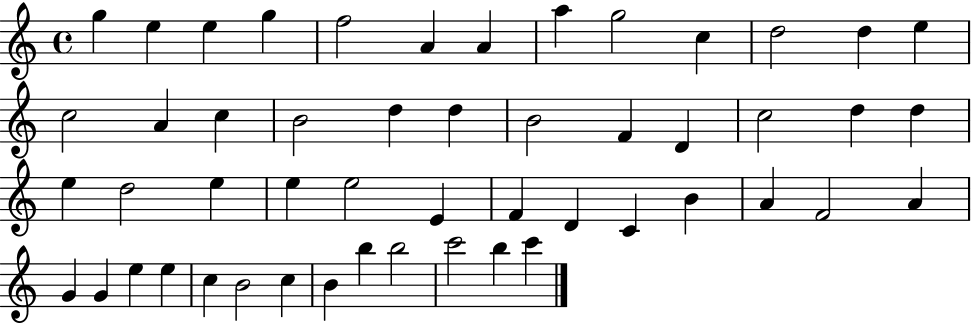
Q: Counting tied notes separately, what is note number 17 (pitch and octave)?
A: B4